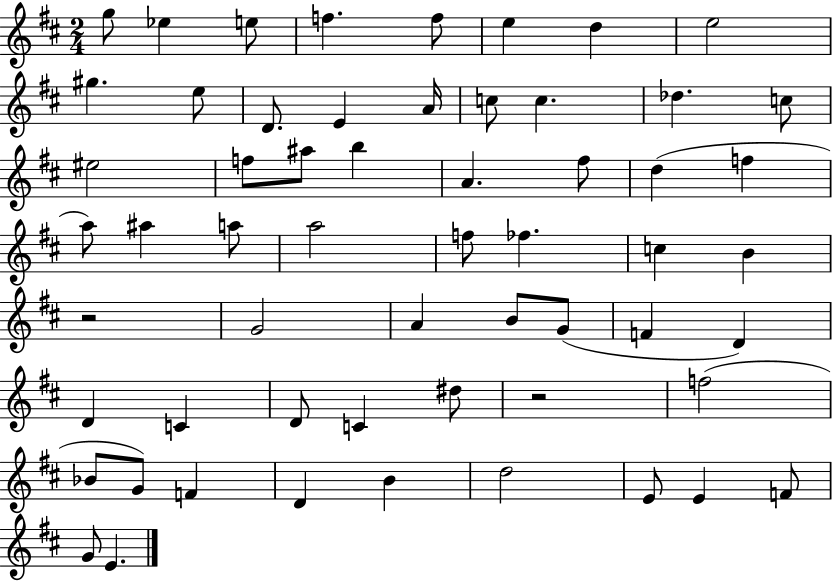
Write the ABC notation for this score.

X:1
T:
M:2/4
L:1/8
K:D
g _e2 =e | =f3 =f | e2 d2 | e4 |
^g3 e | D3/2 E2 A/2 | =c =c3 | _d3 =c |
^e4 | =f ^a b2 | A3 f | (d2 =f2 |
a) ^a2 =a | a4 | =f _f3 | =c2 B2 |
z4 | G4 | A2 B (G | =F2 D2) |
D2 =C2 | D =C2 ^d | z4 | (=f4 |
_B G) =F2 | D2 B2 | d4 | E E2 =F |
G E3 |]